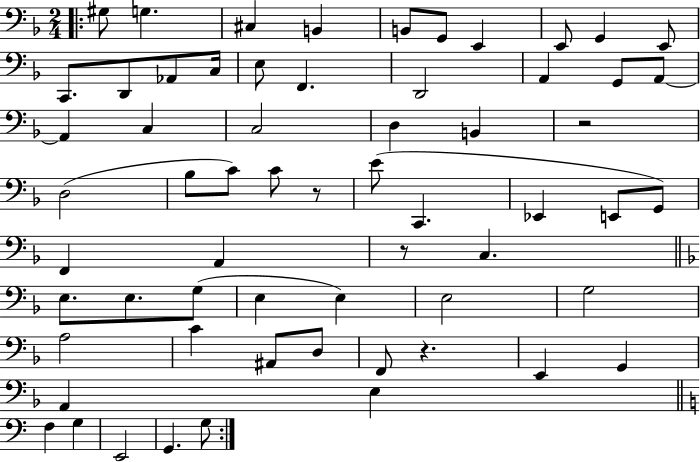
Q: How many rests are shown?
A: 4